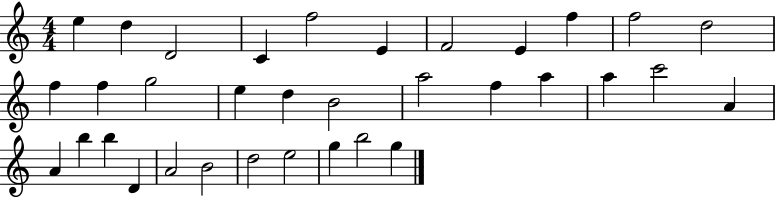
{
  \clef treble
  \numericTimeSignature
  \time 4/4
  \key c \major
  e''4 d''4 d'2 | c'4 f''2 e'4 | f'2 e'4 f''4 | f''2 d''2 | \break f''4 f''4 g''2 | e''4 d''4 b'2 | a''2 f''4 a''4 | a''4 c'''2 a'4 | \break a'4 b''4 b''4 d'4 | a'2 b'2 | d''2 e''2 | g''4 b''2 g''4 | \break \bar "|."
}